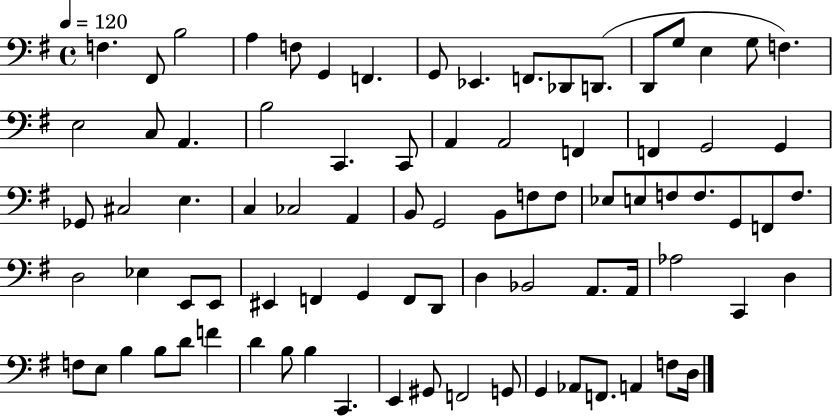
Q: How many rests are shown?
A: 0